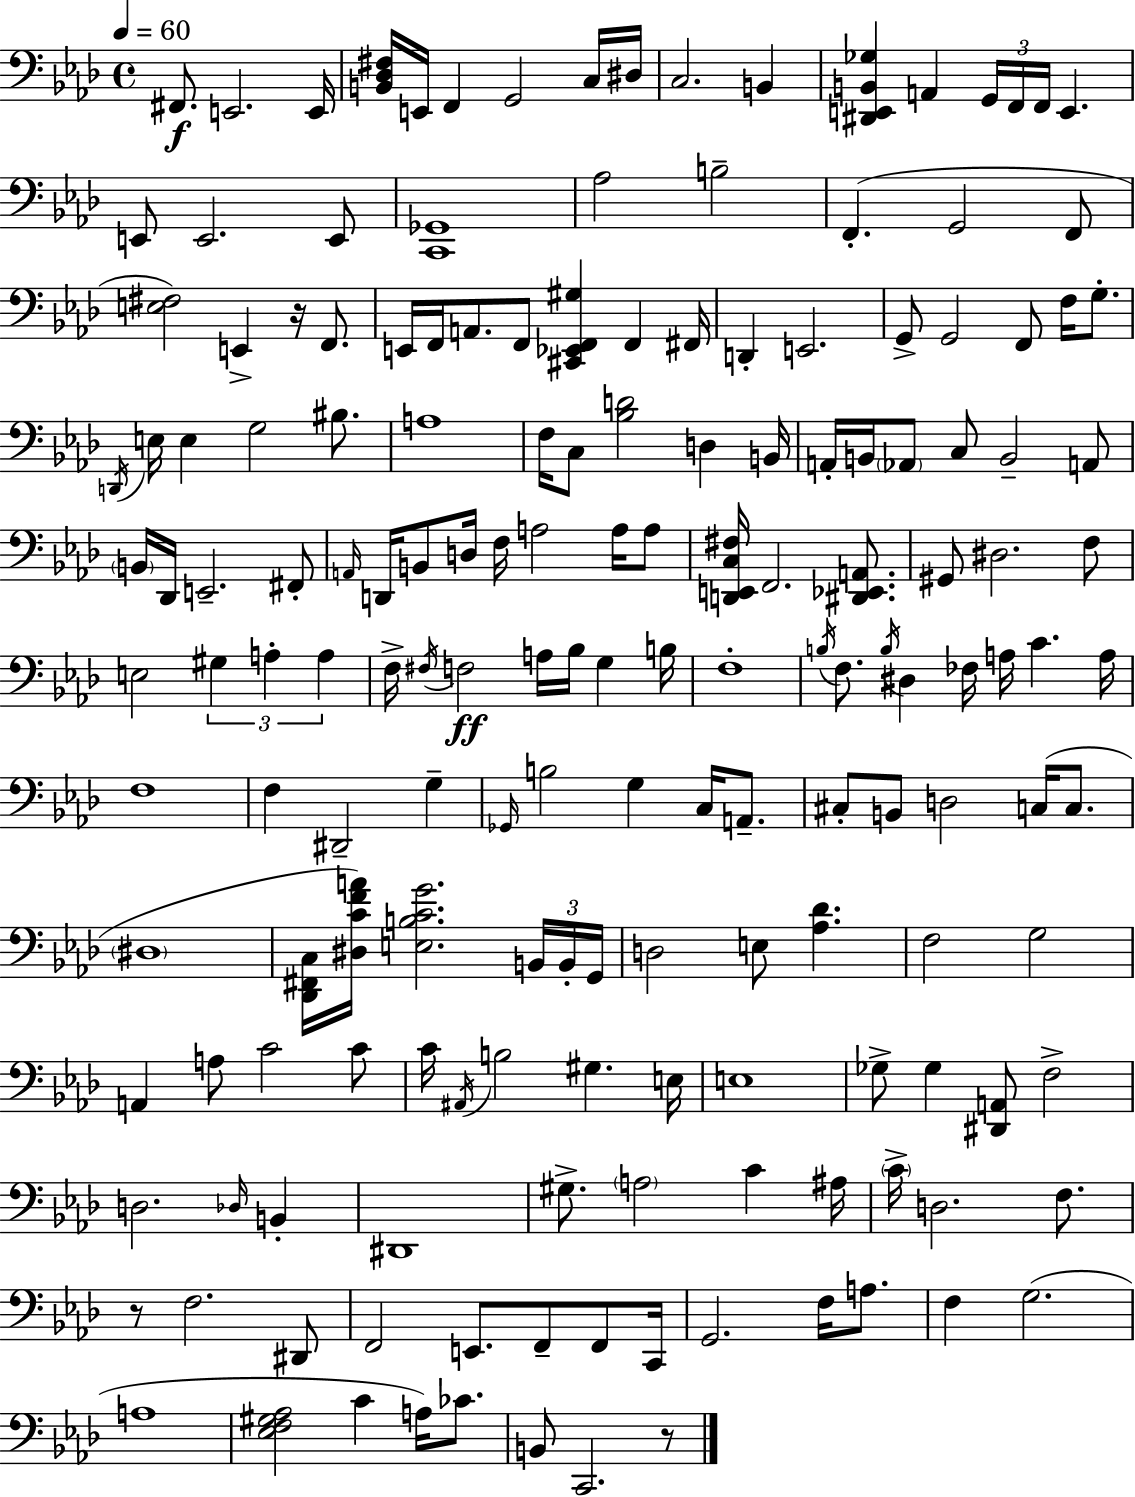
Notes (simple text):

F#2/e. E2/h. E2/s [B2,Db3,F#3]/s E2/s F2/q G2/h C3/s D#3/s C3/h. B2/q [D#2,E2,B2,Gb3]/q A2/q 3(G2/s F2/s F2/s) E2/q. E2/e E2/h. E2/e [C2,Gb2]/w Ab3/h B3/h F2/q. G2/h F2/e [E3,F#3]/h E2/q R/s F2/e. E2/s F2/s A2/e. F2/e [C#2,Eb2,F2,G#3]/q F2/q F#2/s D2/q E2/h. G2/e G2/h F2/e F3/s G3/e. {D2/s} E3/s E3/q G3/h B#3/e. A3/w F3/s C3/e [Bb3,D4]/h D3/q B2/s A2/s B2/s Ab2/e C3/e B2/h A2/e B2/s Db2/s E2/h. F#2/e {A2/s} D2/s B2/e D3/s F3/s A3/h A3/s A3/e [D2,E2,C3,F#3]/s F2/h. [D#2,Eb2,A2]/e. G#2/e D#3/h. F3/e E3/h 3(G#3/q A3/q A3/q) F3/s {F#3/s} F3/h A3/s Bb3/s G3/q B3/s F3/w {B3/s} F3/e. {B3/s} D#3/q Fb3/s A3/s C4/q. A3/s F3/w F3/q D#2/h G3/q {Gb2/s} B3/h G3/q C3/s A2/e. C#3/e B2/e D3/h C3/s C3/e. D#3/w [Db2,F#2,C3]/s [D#3,C4,F4,A4]/s [E3,B3,C4,G4]/h. 3(B2/s B2/s G2/s) D3/h E3/e [Ab3,Db4]/q. F3/h G3/h A2/q A3/e C4/h C4/e C4/s {A#2/s} B3/h G#3/q. E3/s E3/w Gb3/e Gb3/q [D#2,A2]/e F3/h D3/h. {Db3/s} B2/q D#2/w G#3/e. A3/h C4/q A#3/s C4/s D3/h. F3/e. R/e F3/h. D#2/e F2/h E2/e. F2/e F2/e C2/s G2/h. F3/s A3/e. F3/q G3/h. A3/w [Eb3,F3,G#3,Ab3]/h C4/q A3/s Cb4/e. B2/e C2/h. R/e